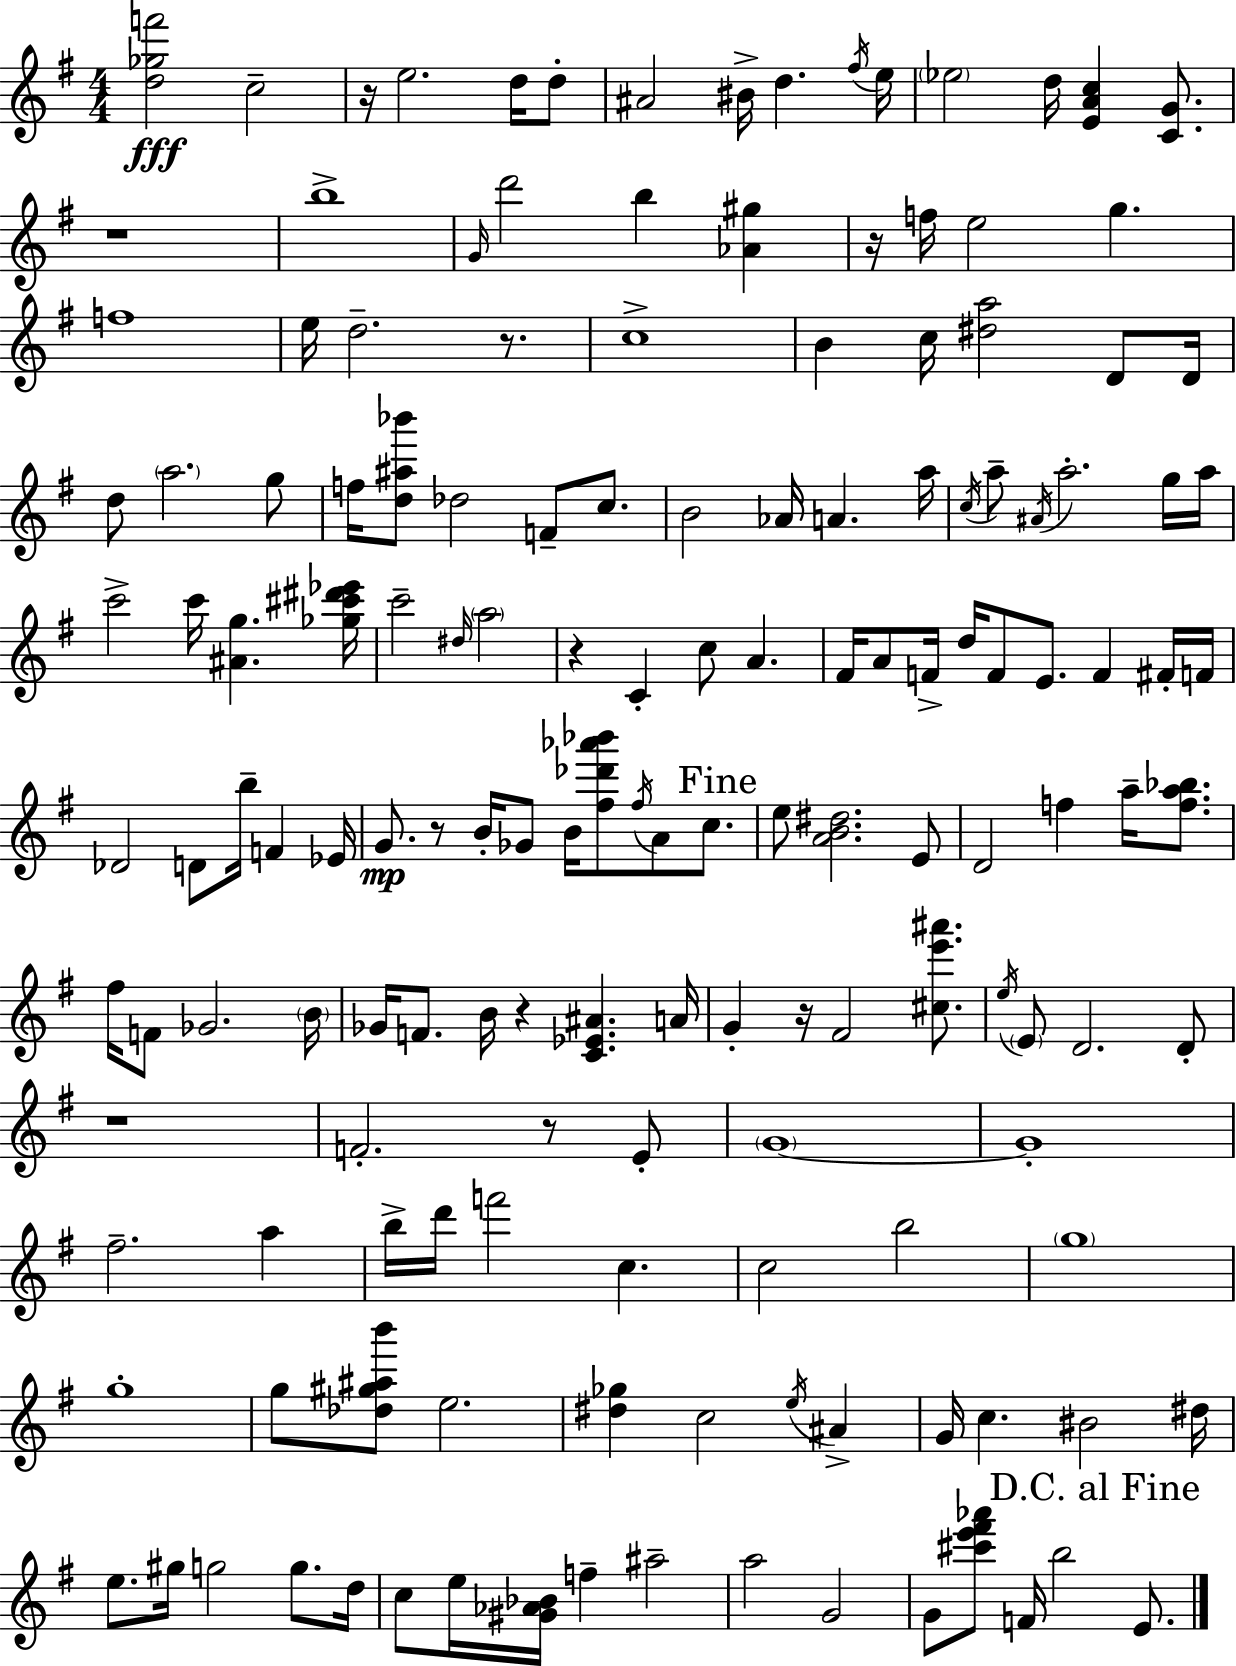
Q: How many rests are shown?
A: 10